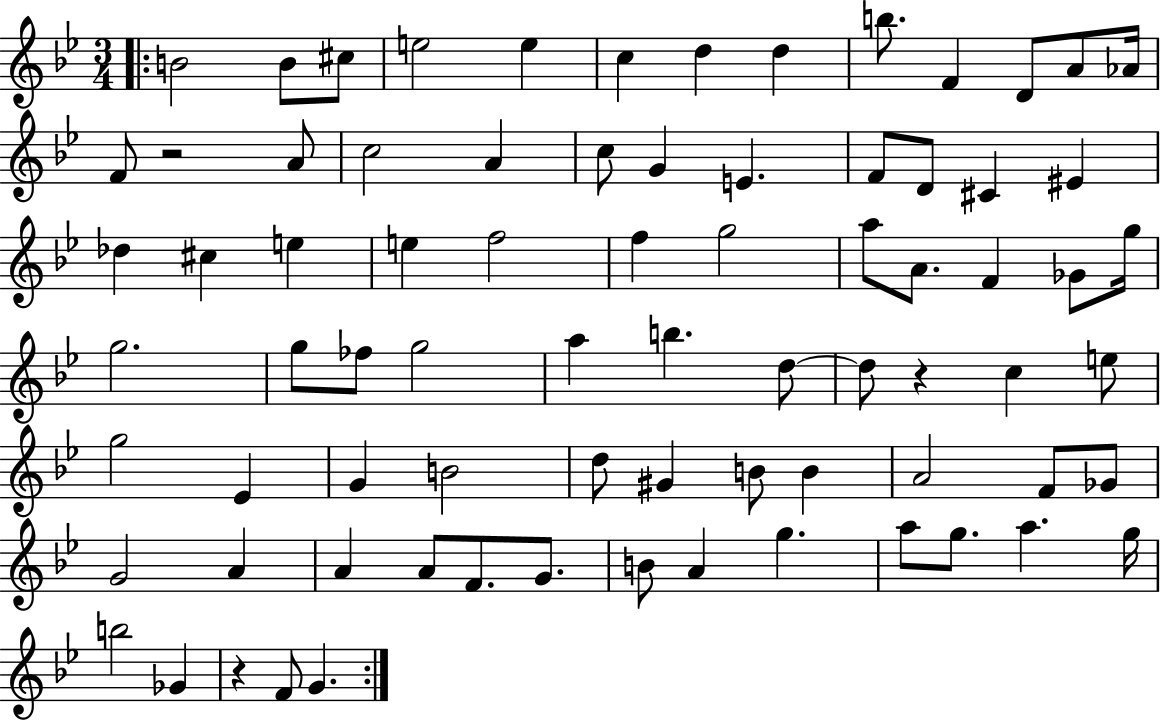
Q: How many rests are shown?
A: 3